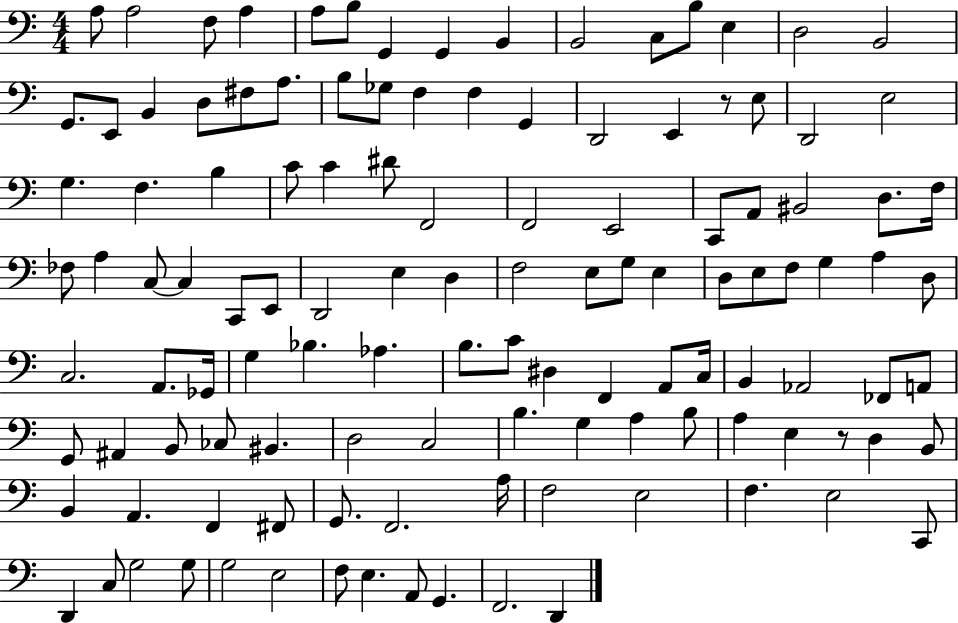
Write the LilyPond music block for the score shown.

{
  \clef bass
  \numericTimeSignature
  \time 4/4
  \key c \major
  a8 a2 f8 a4 | a8 b8 g,4 g,4 b,4 | b,2 c8 b8 e4 | d2 b,2 | \break g,8. e,8 b,4 d8 fis8 a8. | b8 ges8 f4 f4 g,4 | d,2 e,4 r8 e8 | d,2 e2 | \break g4. f4. b4 | c'8 c'4 dis'8 f,2 | f,2 e,2 | c,8 a,8 bis,2 d8. f16 | \break fes8 a4 c8~ c4 c,8 e,8 | d,2 e4 d4 | f2 e8 g8 e4 | d8 e8 f8 g4 a4 d8 | \break c2. a,8. ges,16 | g4 bes4. aes4. | b8. c'8 dis4 f,4 a,8 c16 | b,4 aes,2 fes,8 a,8 | \break g,8 ais,4 b,8 ces8 bis,4. | d2 c2 | b4. g4 a4 b8 | a4 e4 r8 d4 b,8 | \break b,4 a,4. f,4 fis,8 | g,8. f,2. a16 | f2 e2 | f4. e2 c,8 | \break d,4 c8 g2 g8 | g2 e2 | f8 e4. a,8 g,4. | f,2. d,4 | \break \bar "|."
}